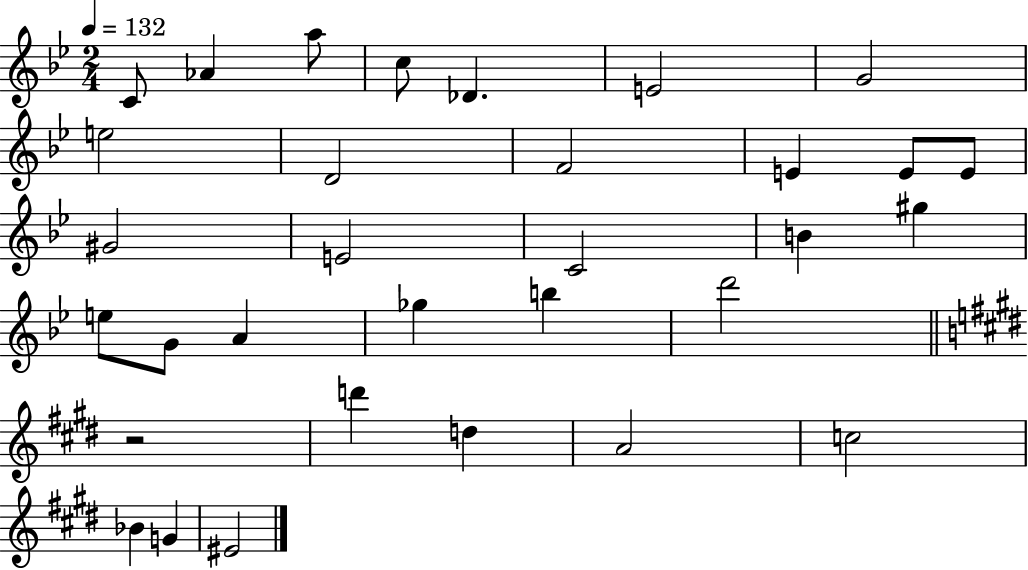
X:1
T:
M:2/4
L:1/8
Q:1/4=132
K:Bb
C _A2 =a | c _D3 | =E4 | G4 |
=e4 | D4 | F4 | =E2 =E =E |
^G4 | =E4 | C4 | =B2 ^g2 |
=e G A2 | _g2 =b2 | d'4 ||
K:E
z4 | =d'2 =d2 | A4 | =c4 |
_B2 =G2 | ^E4 |]